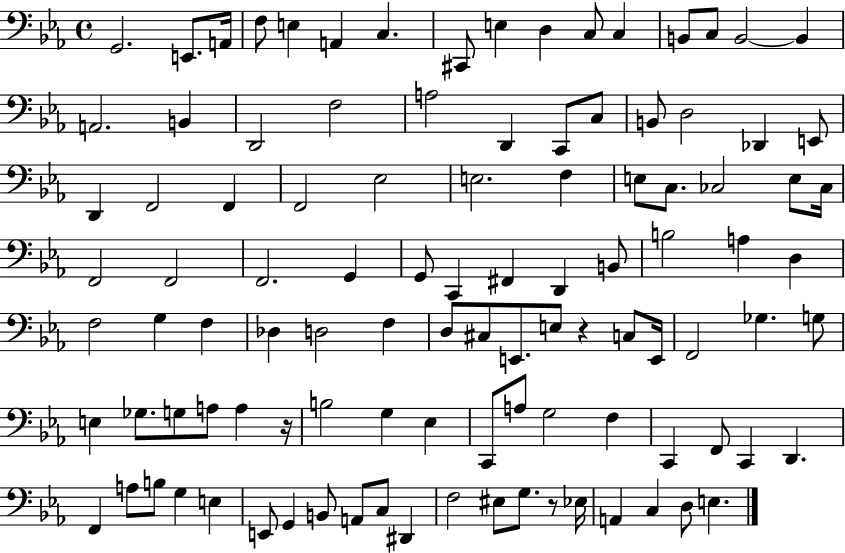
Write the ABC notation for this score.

X:1
T:
M:C
L:1/8
K:Eb clef=bass
G,,6 =E,,3/2 =A,,/2 | F, =E,2 =A,,2 C,3 | ^C,, =E,2 D,2 =C, =C,2 | =B,, C, =B,,4- =B,,2 |
=A,,6 =B,,2 | D,,4 F,4 | =A,4 D,,2 C,, C, | =B,, D,4 _D,,2 =E,, |
D,,2 F,,4 F,,2 | F,,4 E,4 | =E,6 F,2 | =E, C,3/2 _C,4 =E, _C,/2 |
F,,4 F,,4 | F,,6 G,,2 | G,, C,,2 ^F,,2 D,,2 =B,, | =B,4 =A,2 D,2 |
F,4 G,2 F,2 | _D,2 =D,4 F,2 | D, ^C, =E,,3/2 =E, z2 =C, =E,,/2 | F,,4 _G,3 =G, |
=E,2 _G,3/2 =G, =A, =A,2 z/2 | =B,4 G,2 E,2 | C,, =A, G,4 F,2 | C,,2 F,, C,,2 D,,3 |
F,,2 =A, =B, G,2 =E,2 | =E,, G,,2 =B,, =A,, C, ^D,,2 | F,4 ^E, G,3/2 z _E,/2 | =A,,2 C,2 D, =E,3 |]